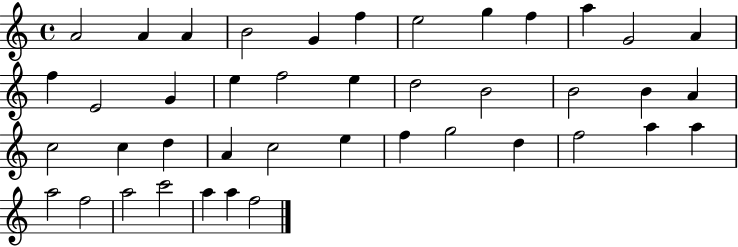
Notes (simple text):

A4/h A4/q A4/q B4/h G4/q F5/q E5/h G5/q F5/q A5/q G4/h A4/q F5/q E4/h G4/q E5/q F5/h E5/q D5/h B4/h B4/h B4/q A4/q C5/h C5/q D5/q A4/q C5/h E5/q F5/q G5/h D5/q F5/h A5/q A5/q A5/h F5/h A5/h C6/h A5/q A5/q F5/h